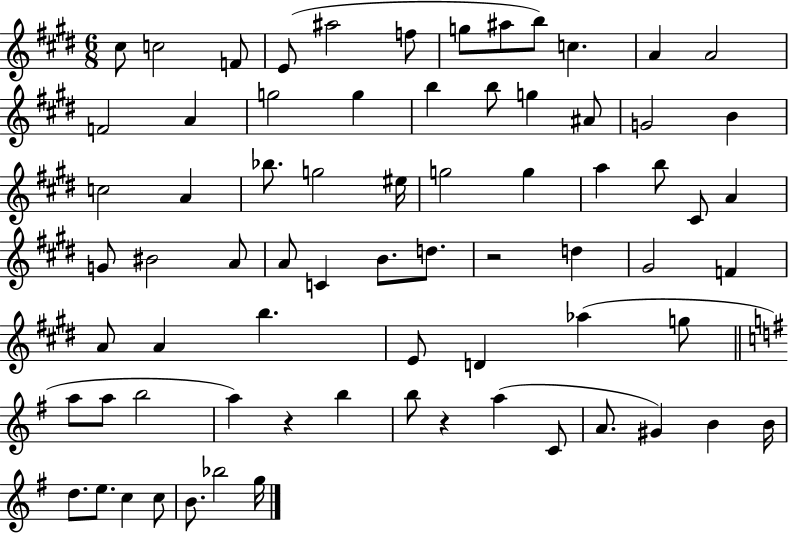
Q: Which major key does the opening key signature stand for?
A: E major